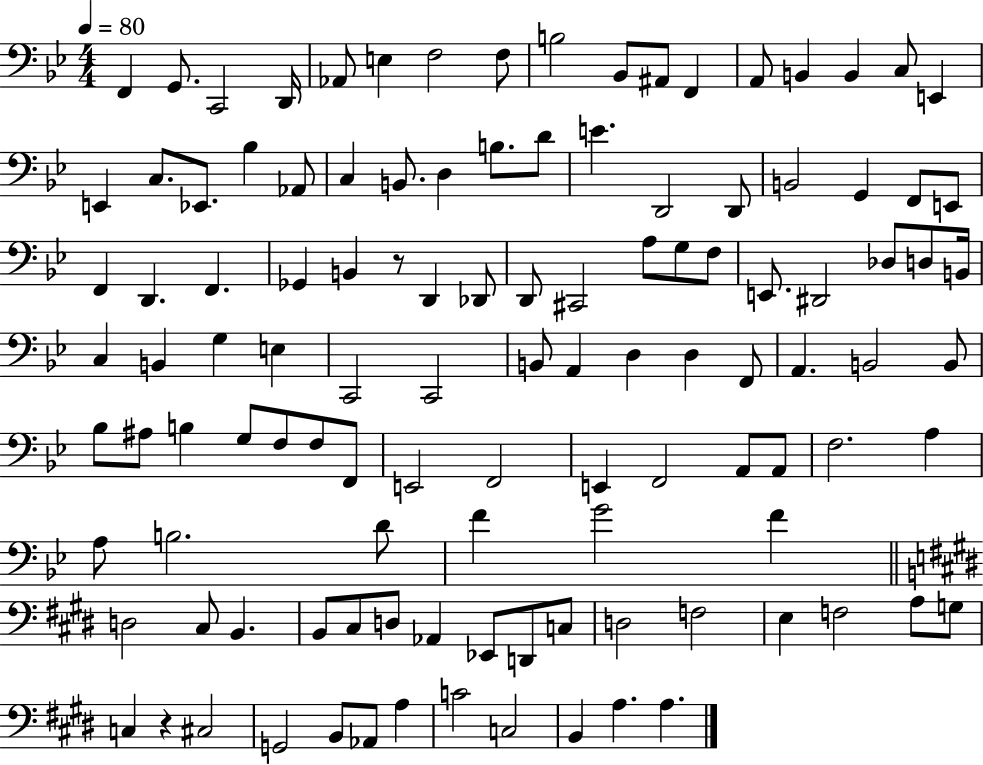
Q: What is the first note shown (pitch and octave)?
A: F2